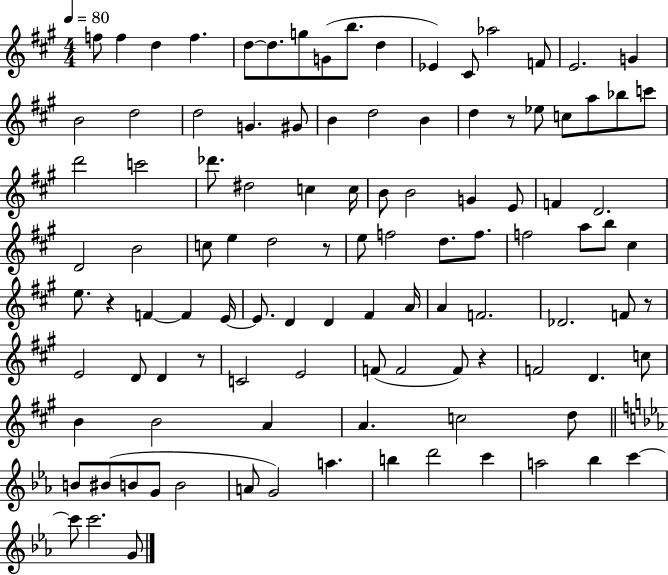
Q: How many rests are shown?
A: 6